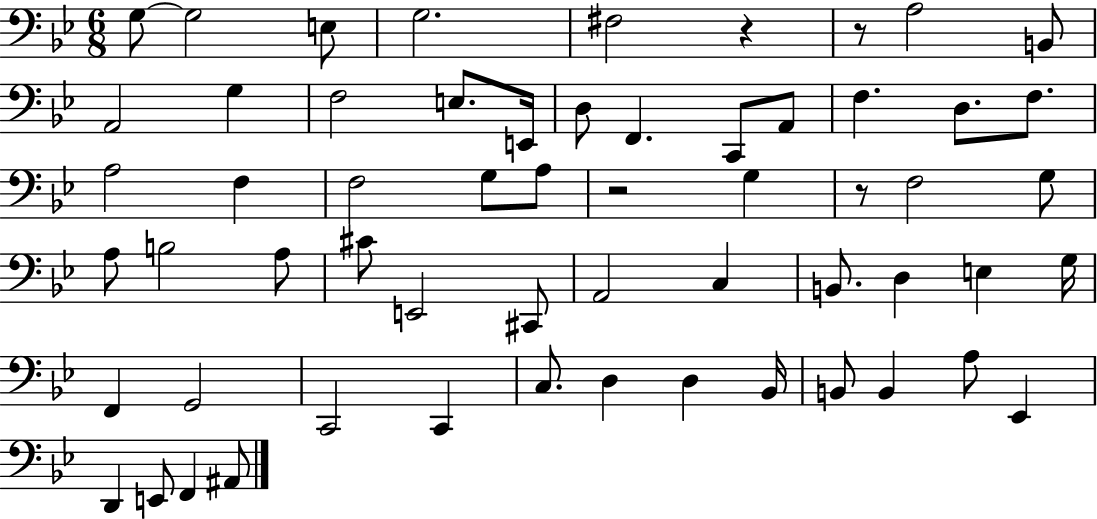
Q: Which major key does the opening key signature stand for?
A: Bb major